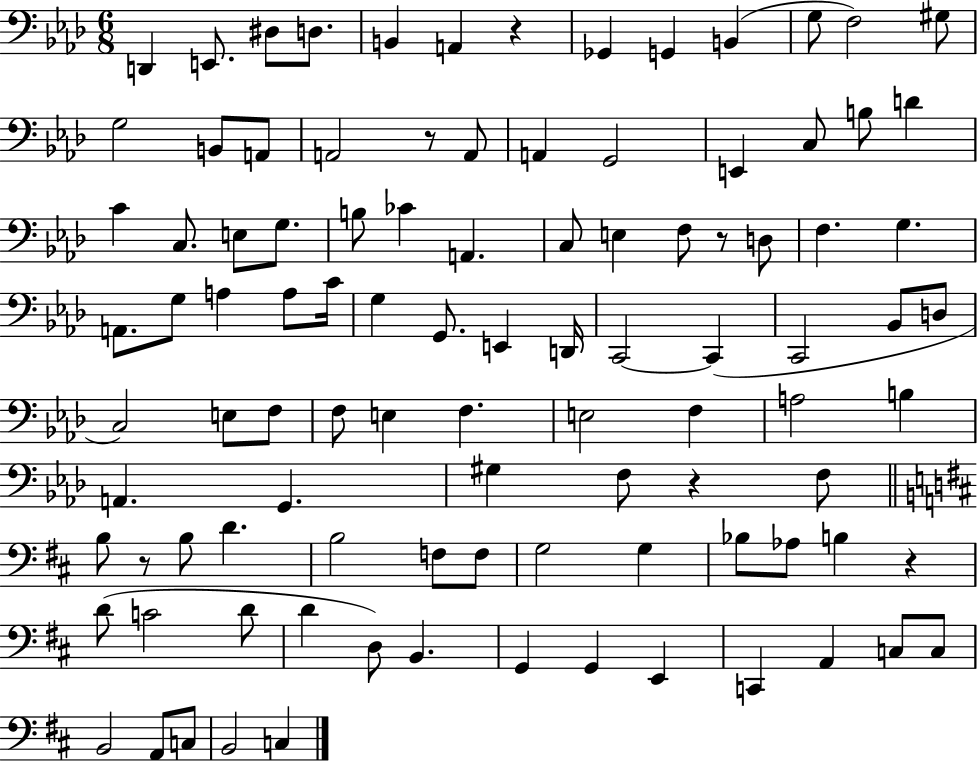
D2/q E2/e. D#3/e D3/e. B2/q A2/q R/q Gb2/q G2/q B2/q G3/e F3/h G#3/e G3/h B2/e A2/e A2/h R/e A2/e A2/q G2/h E2/q C3/e B3/e D4/q C4/q C3/e. E3/e G3/e. B3/e Cb4/q A2/q. C3/e E3/q F3/e R/e D3/e F3/q. G3/q. A2/e. G3/e A3/q A3/e C4/s G3/q G2/e. E2/q D2/s C2/h C2/q C2/h Bb2/e D3/e C3/h E3/e F3/e F3/e E3/q F3/q. E3/h F3/q A3/h B3/q A2/q. G2/q. G#3/q F3/e R/q F3/e B3/e R/e B3/e D4/q. B3/h F3/e F3/e G3/h G3/q Bb3/e Ab3/e B3/q R/q D4/e C4/h D4/e D4/q D3/e B2/q. G2/q G2/q E2/q C2/q A2/q C3/e C3/e B2/h A2/e C3/e B2/h C3/q